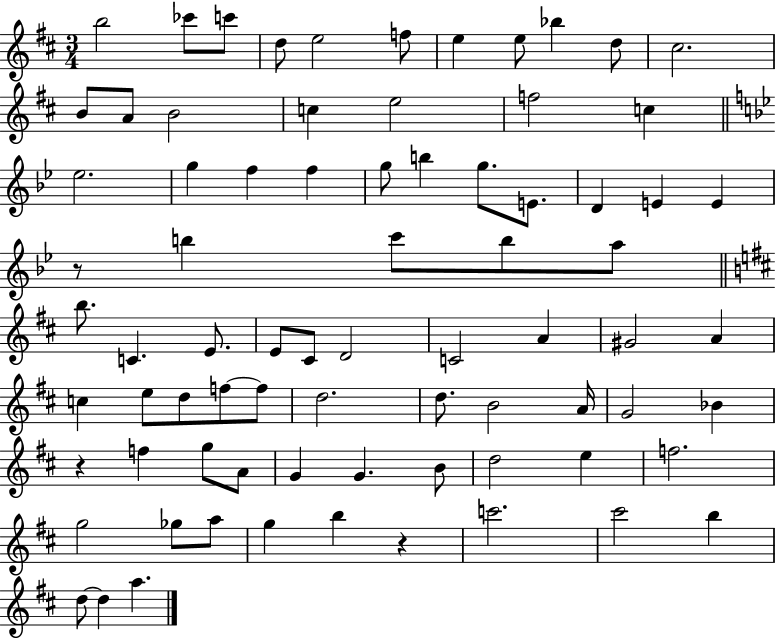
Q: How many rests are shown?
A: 3